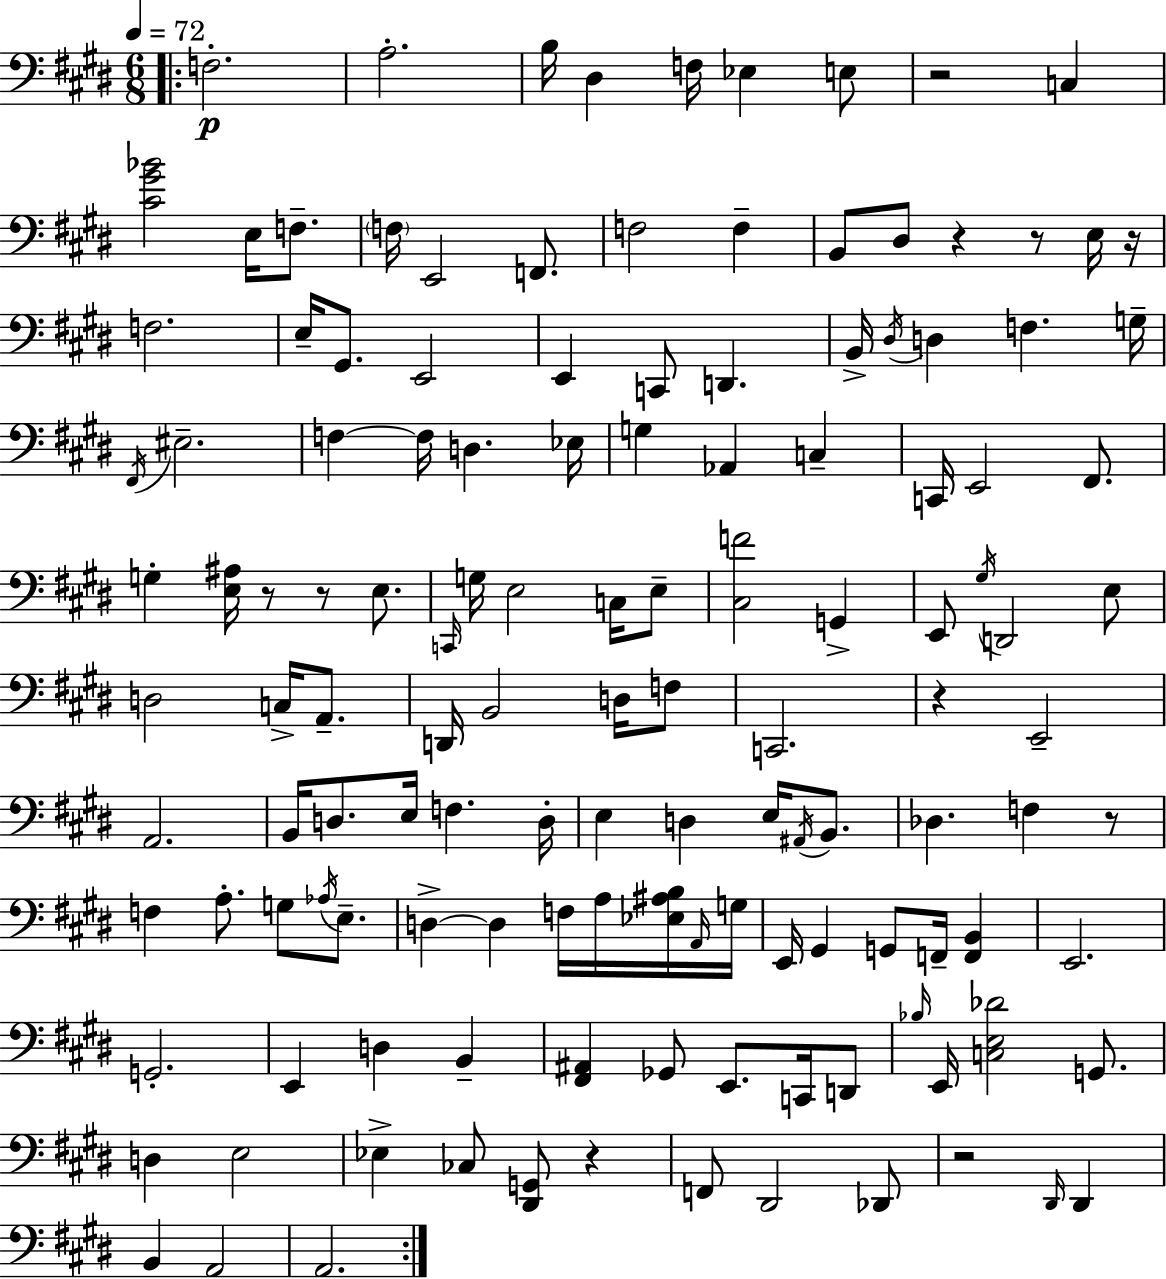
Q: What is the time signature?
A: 6/8